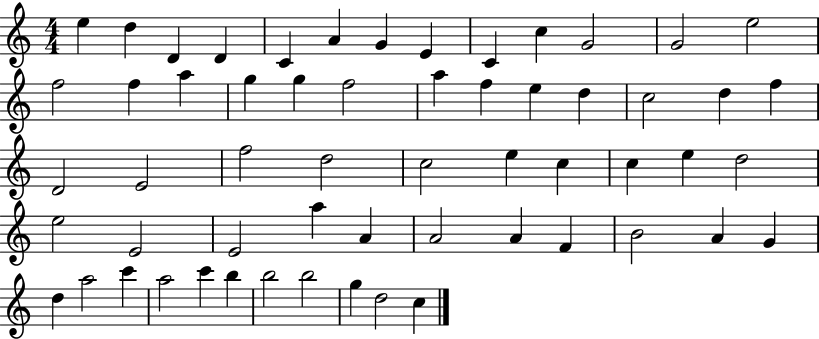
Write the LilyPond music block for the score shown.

{
  \clef treble
  \numericTimeSignature
  \time 4/4
  \key c \major
  e''4 d''4 d'4 d'4 | c'4 a'4 g'4 e'4 | c'4 c''4 g'2 | g'2 e''2 | \break f''2 f''4 a''4 | g''4 g''4 f''2 | a''4 f''4 e''4 d''4 | c''2 d''4 f''4 | \break d'2 e'2 | f''2 d''2 | c''2 e''4 c''4 | c''4 e''4 d''2 | \break e''2 e'2 | e'2 a''4 a'4 | a'2 a'4 f'4 | b'2 a'4 g'4 | \break d''4 a''2 c'''4 | a''2 c'''4 b''4 | b''2 b''2 | g''4 d''2 c''4 | \break \bar "|."
}